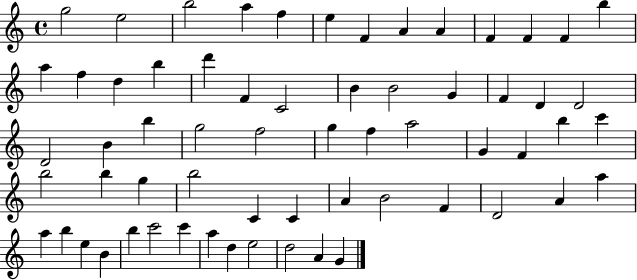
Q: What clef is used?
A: treble